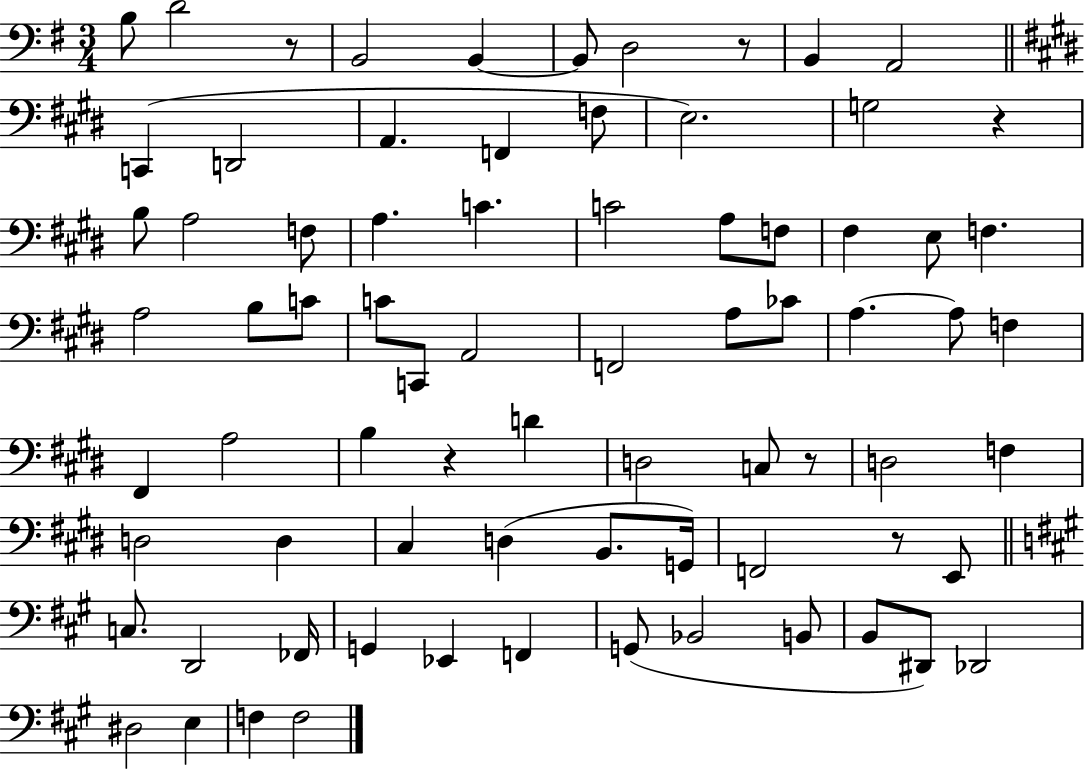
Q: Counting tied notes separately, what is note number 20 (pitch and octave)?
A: C4